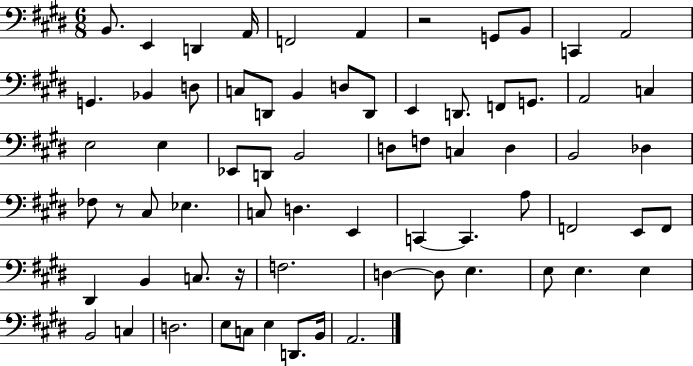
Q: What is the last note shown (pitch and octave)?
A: A2